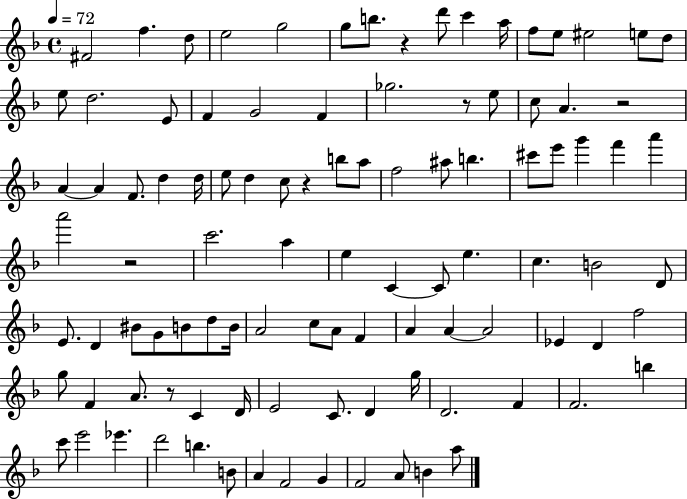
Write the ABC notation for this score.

X:1
T:
M:C
L:1/8
Q:1/4=72
K:F
^F4 =f3 d | e4 g4 | g =b3/2 z2 d' c'2 a/2 | f e ^e4 =e d |
e d6 E | F2 G4 F2 | _g6 z e | c A3 z4 |
A2- A2 F3/2 d2 d/2 | e d2 c z2 =b a | f4 ^a =b3 | ^c' e' g'2 f'2 a'2 |
a'4 z4 | c'6 a2 | e2 C2- C e3 | c3 =B4 D |
E3/2 D2 ^B G =B d =B/2 | A4 c A F2 | A2 A2- A4 | _E2 D2 f4 |
g F2 A3/2 z C2 D/2 | E4 C3/2 D2 g/2 | D6 F2 | F6 =b2 |
c' e'4 _e'3 | d'4 =b3 =B | A2 F4 G2 | F4 A =B2 a |]